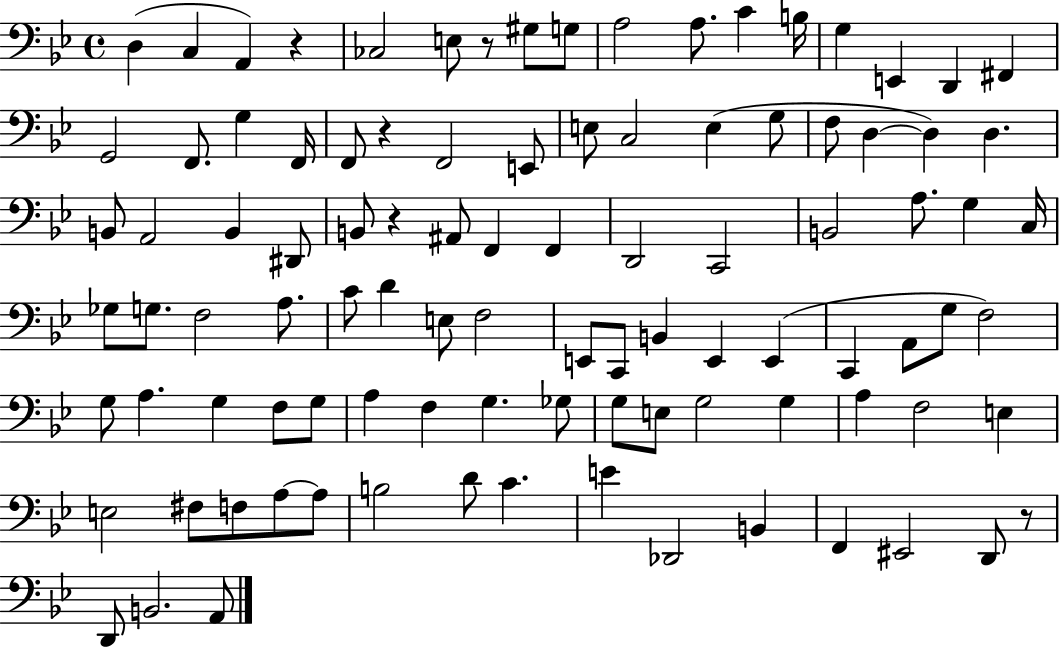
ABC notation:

X:1
T:
M:C
L:1/8
K:Bb clef=bass
(D,2 C,2 A,,2) z2 | _C,4 =E, z ^G, =G, | A,4 A,3/2 C2 =B,/2 | G,2 =E,,2 D,,2 ^F,,2 |
G,,4 F,,3/2 G,2 F,,/2 | F,, z2 F,,4 =E,, | =E, C,4 (=E,2 G, | F, D,2- D,2) D,3 |
=B,, A,,4 =B,,2 ^D,, | =B,, z2 ^A,, F,,2 F,,2 | D,,4 C,,4 | =B,,4 A,3/2 G,2 C,/2 |
_G, =G,3/2 F,4 A,3/2 | C D2 =E, F,4 | =E,, C,, =B,,2 =E,,2 (=E,,2 | C,,2 A,, G, F,4) |
G, A,3 G,2 F, G, | A,2 F,2 G,3 _G, | G, =E, G,4 G,2 | A,2 F,4 =E,2 |
=E,4 ^F, =F, A,- A, | =B,4 D C3 | =E2 _D,,4 =B,,2 | F,,2 ^E,,4 D,, z |
D,, =B,,6 A,, |]